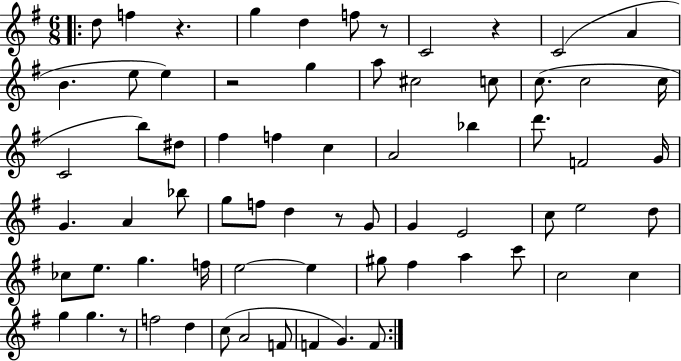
{
  \clef treble
  \numericTimeSignature
  \time 6/8
  \key g \major
  \repeat volta 2 { \bar ".|:" d''8 f''4 r4. | g''4 d''4 f''8 r8 | c'2 r4 | c'2( a'4 | \break b'4. e''8 e''4) | r2 g''4 | a''8 cis''2 c''8 | c''8.( c''2 c''16 | \break c'2 b''8) dis''8 | fis''4 f''4 c''4 | a'2 bes''4 | d'''8. f'2 g'16 | \break g'4. a'4 bes''8 | g''8 f''8 d''4 r8 g'8 | g'4 e'2 | c''8 e''2 d''8 | \break ces''8 e''8. g''4. f''16 | e''2~ e''4 | gis''8 fis''4 a''4 c'''8 | c''2 c''4 | \break g''4 g''4. r8 | f''2 d''4 | c''8( a'2 f'8 | f'4 g'4.) f'8 | \break }
}